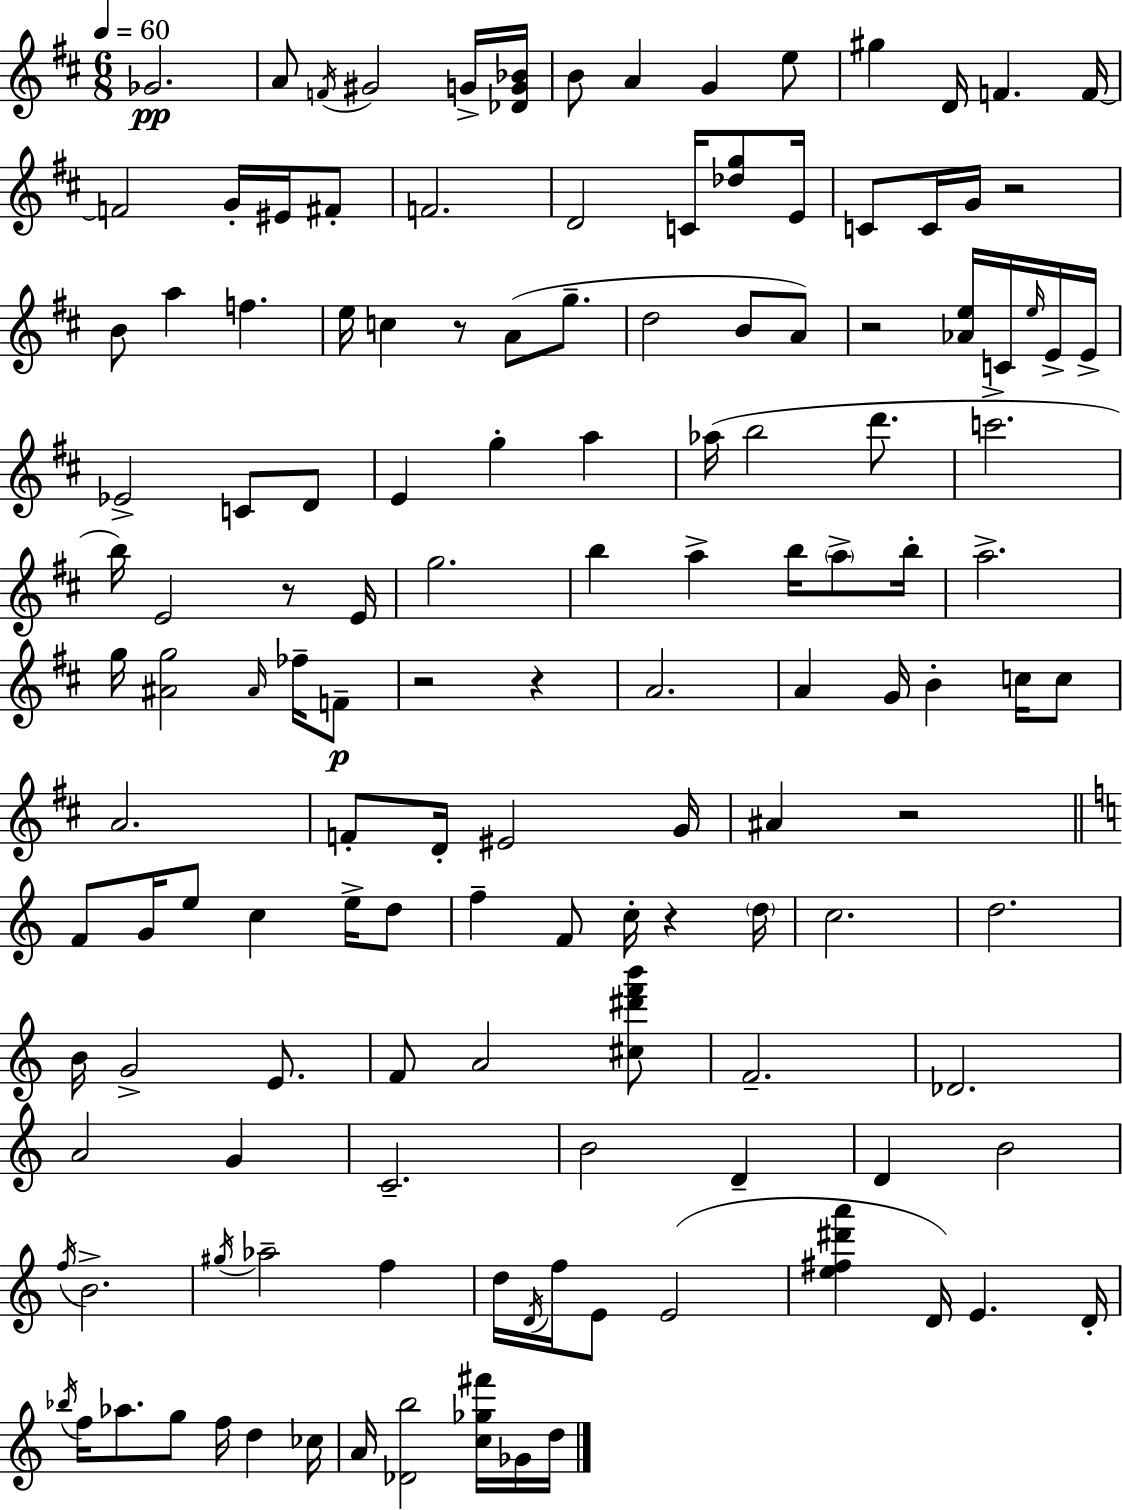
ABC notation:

X:1
T:
M:6/8
L:1/8
Q:1/4=60
K:D
!pp!_G6 | A {/=F/2} ^G4 !accent!=G/2 [_D=G_B]/2 | B A2 G2 e | ^g2 D/2 =F3 =F/2- |
=F4 .G/2 ^E/2 .^F | =F6 | D4 =C/2 [_dg] E/2 | =C =C/2 G/2 z4 |
B a2 =f3 | e/2 =c2 z (A !tenuto!g3/2 | d4 B A) | z4 [_Ae]/2 =C/2 {e/2} !accent!E/2 !accent!E/2 |
!accent!_E4 =C D | E2 .g2 a2 | (_a/2 b4 d'3/2 | !accent!=c'6 |
b/2) E4 z E/2 | g6 | b2 !accent!a2 b/2 !accent!a .b/2 | !accent!a6 |
g/2 [^Ag]4 {^A/2} !tenuto!_f/2 !p!!tenuto!=F | z4 z2 | A6 | A2 G/2 .B2 =c/2 =c |
A6 | .=F .D/2 ^E4 G/2 | ^A2 z4 ||
K:Am
F G/2 e c2 !accent!e/2 d | !tenuto!f2 F .c/2 z2 d/2 | c6 | d6 |
B/2 !accent!G4 E3/2 | F A4 [^c^d'f'b'] | !tenuto!F6 | _D6 |
A4 G2 | !tenuto!C6 | B4 !tenuto!D2 | D2 B4 |
{/f/2} !accent!B6 | {/^g/2} !tenuto!_a4 f2 | d/2 {/D/2} f/2 E (E4 | [e^f^d'a']2 =D/2) E3 .=D/2 |
{/_b/2} f/2 _a3/2 g f/2 d2 _c/2 | A/2 [_Db]4 [c_g^f']/2 _G/2 =d/2 |]